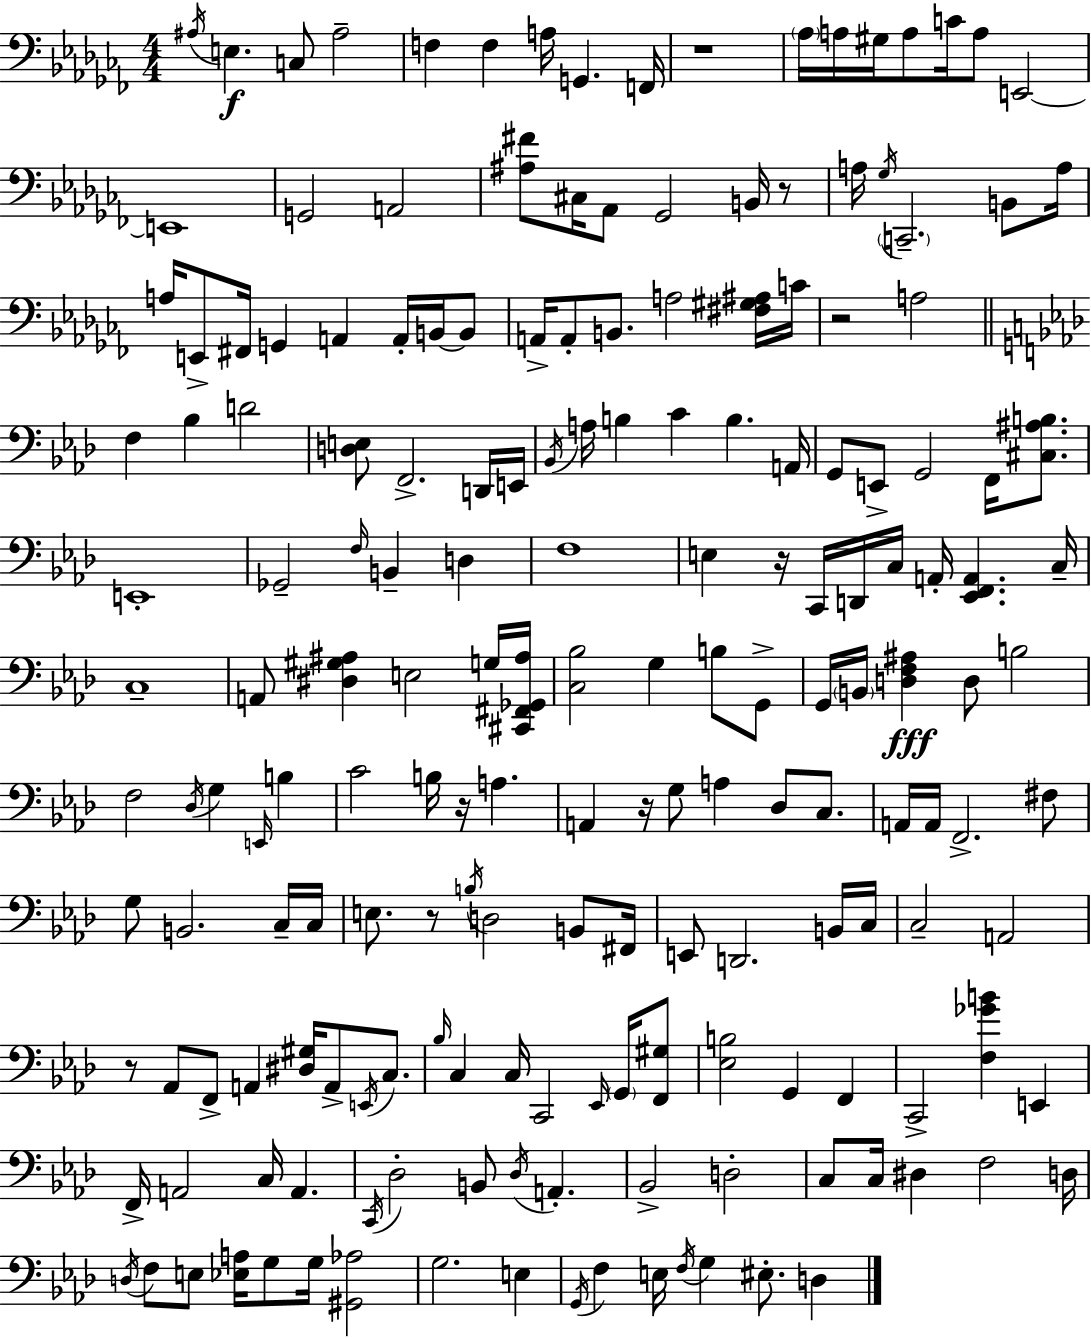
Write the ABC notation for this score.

X:1
T:
M:4/4
L:1/8
K:Abm clef=bass
{/^A,/2} !f!=E,3 =C, !tenuto!^A,4 | =F,2 =F,2 =A,/2 =G,,3 =F,,/2 | z8 | A,/2 =A,/2 ^G,/2 =A, =C/2 =A, =E,,4- |
=E,,8 | =G,,4 =A,,4 | [^A,^F] ^C,/2 _A,, G,,4 =B,,/2 z | =A,/2 {/G,/2} !tenuto!=C,,6 =B,, =A,/2 |
=A,/2 !accent!=E,, ^F,,/2 =G,,2 =A,,2 .=A,,/2 =B,,/2- =B,, | !accent!=A,,/2 .=A,, =B,,3/2 =A,4 [^F,^G,^A,]/2 =C/2 | z4 =A,4 ||
K:Ab clef=bass
F,2 B,2 =D4 | [=D,=E,] !accent!F,,6 =D,,/2 =E,,/2 | {/B,,/2} =A,/2 =B,2 C2 =B,3 =A,,/2 | G,, !accent!=E,, G,,4 F,,/2 [^C,^A,=B,]3/2 |
.=E,,8 | !tenuto!_G,,4 {F,/2} !tenuto!=B,,2 =D,2 | F,8 | =E,2 z/2 C,,/2 =D,,/2 C,/2 .=A,,/2 [_E,,F,,=A,,]3 !tenuto!C,/2 |
!tenuto!C,8 | =A,, [^D,^G,^A,]2 =E,4 =G,/2 [^C,,^F,,_G,,^A,]/2 | [C,B,]4 G,2 =B, !accent!G,, | G,,/2 =B,,/2 !fff![=D,F,^A,]2 =D, =B,4 |
F,4 {/D,/2} G,2 {=E,,/2} =B,2 | C4 =B,/2 z/2 =A,3 | =A,,2 z/2 G, =A,2 D, C,3/2 | =A,,/2 =A,,/2 !accent!F,,6 ^F, |
G, =B,,6 !tenuto!C,/2 C,/2 | =E,3/2 z {/=B,/2} =D,4 =B,, ^F,,/2 | =E,, =D,,6 =B,,/2 C,/2 | !tenuto!C,4 =A,,4 |
z A,, !accent!F,, =A,,2 [^D,^G,]/2 !accent!=A,, {/=E,,/2} C,3/2 | {B,/2} C,2 C,/2 C,,4 {E,,/2} G,,/2 [F,,^G,] | [E,=B,]4 G,,2 F,,2 | !accent!C,,4 [F,_G=B]2 =E,,2 |
!accent!F,,/2 =A,,4 C,/2 =A,,3 | {/C,,/2} .D,4 =B,, {/D,/2} .=A,,3 | !accent!B,,4 .=D,4 | C, C,/2 ^D,2 F,4 =D,/2 |
{/=D,/2} F, =E, [_E,=A,]/2 G, G,/2 [^G,,_A,]4 | G,6 =E,2 | {/G,,/2} F,2 =E,/2 {/F,/2} G,2 .^E,3/2 =D,2 |]